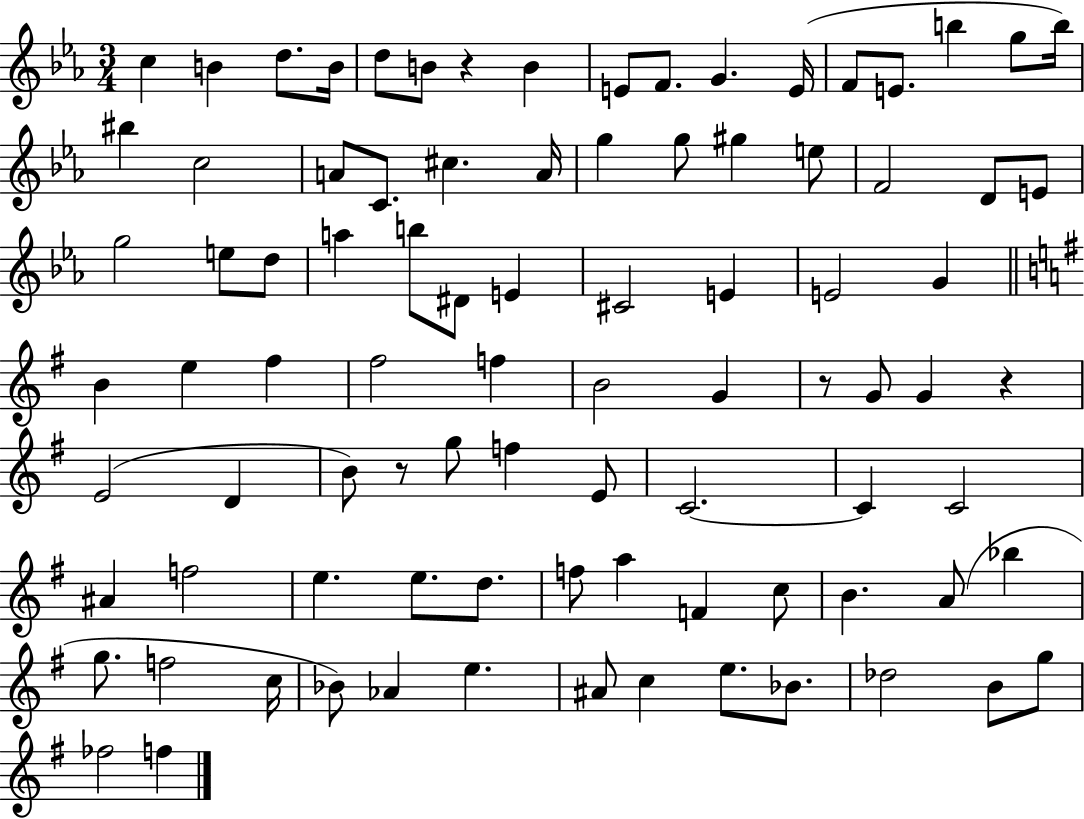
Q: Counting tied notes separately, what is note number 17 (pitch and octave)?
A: B#5